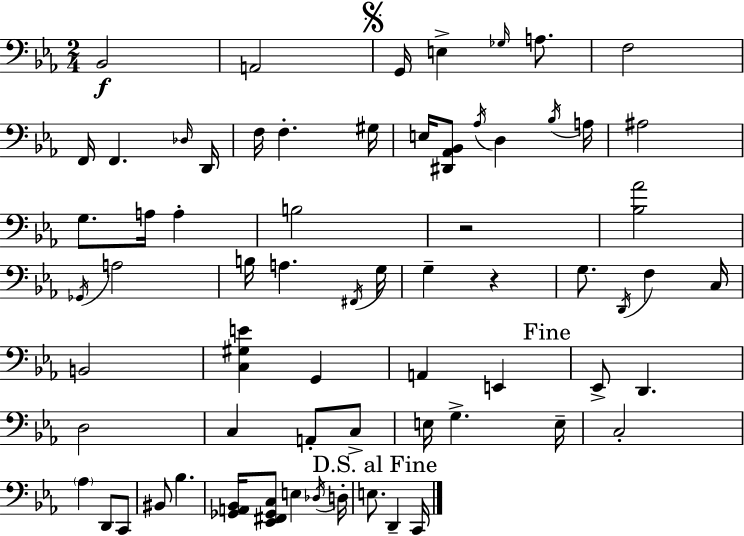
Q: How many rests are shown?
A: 2